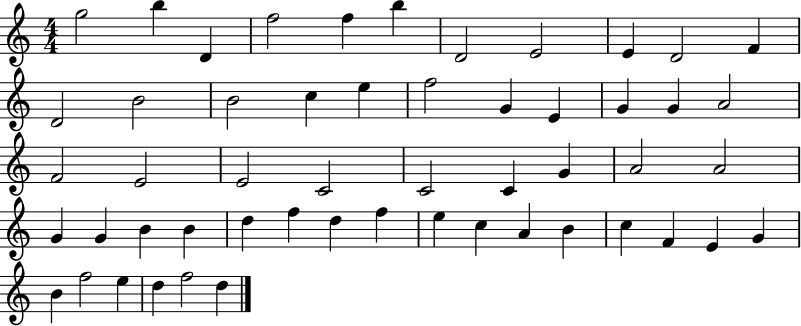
{
  \clef treble
  \numericTimeSignature
  \time 4/4
  \key c \major
  g''2 b''4 d'4 | f''2 f''4 b''4 | d'2 e'2 | e'4 d'2 f'4 | \break d'2 b'2 | b'2 c''4 e''4 | f''2 g'4 e'4 | g'4 g'4 a'2 | \break f'2 e'2 | e'2 c'2 | c'2 c'4 g'4 | a'2 a'2 | \break g'4 g'4 b'4 b'4 | d''4 f''4 d''4 f''4 | e''4 c''4 a'4 b'4 | c''4 f'4 e'4 g'4 | \break b'4 f''2 e''4 | d''4 f''2 d''4 | \bar "|."
}